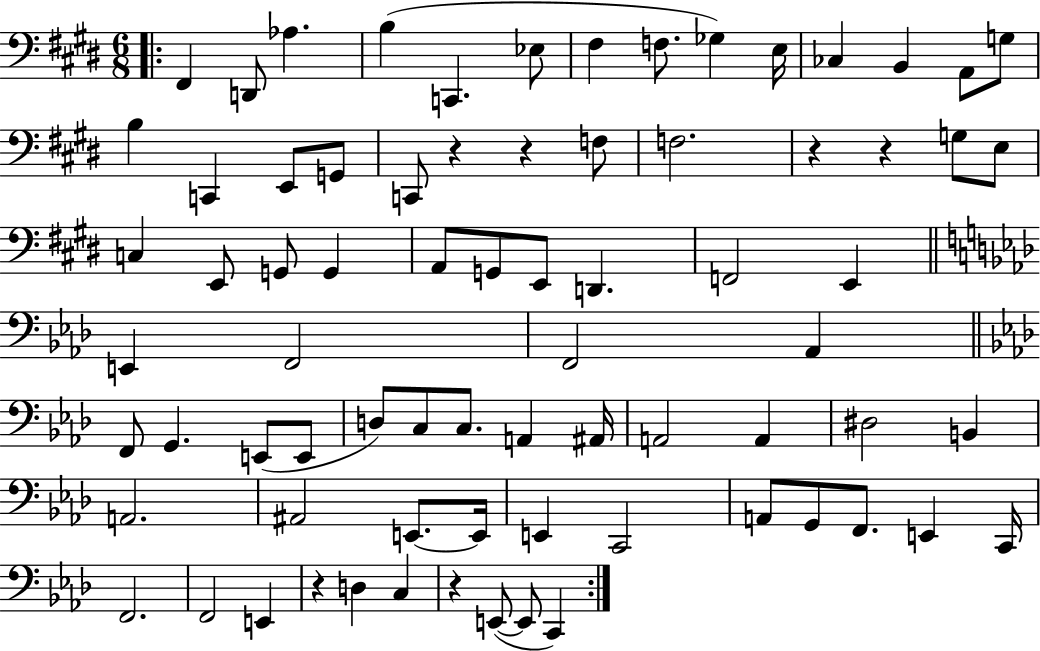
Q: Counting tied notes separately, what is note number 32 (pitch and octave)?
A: F2